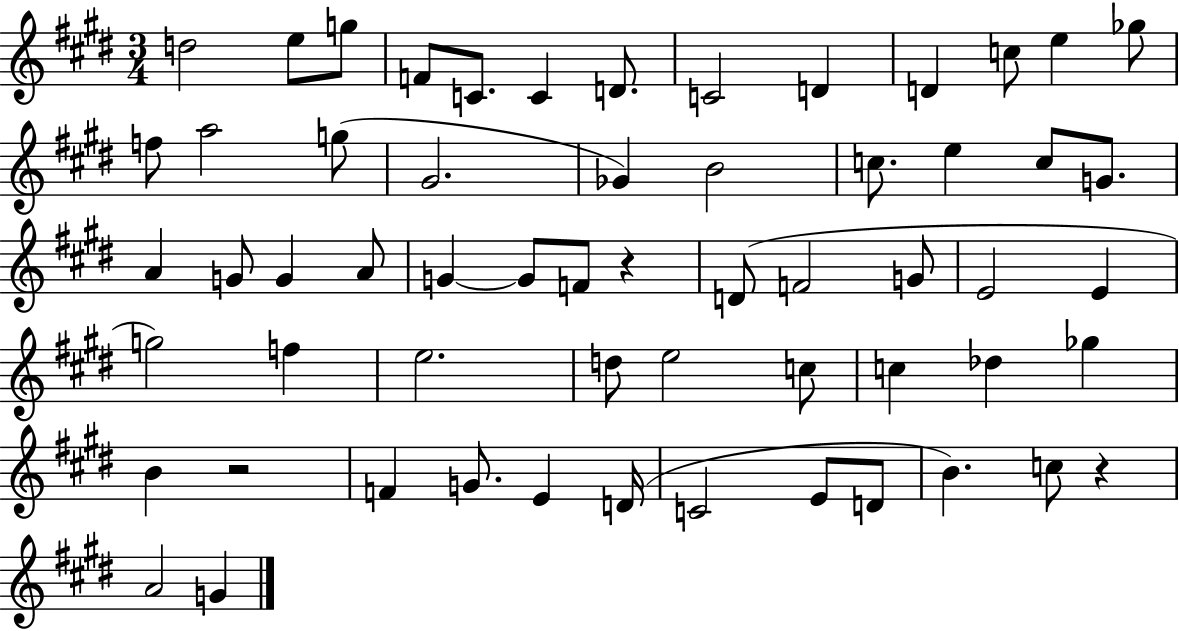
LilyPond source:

{
  \clef treble
  \numericTimeSignature
  \time 3/4
  \key e \major
  d''2 e''8 g''8 | f'8 c'8. c'4 d'8. | c'2 d'4 | d'4 c''8 e''4 ges''8 | \break f''8 a''2 g''8( | gis'2. | ges'4) b'2 | c''8. e''4 c''8 g'8. | \break a'4 g'8 g'4 a'8 | g'4~ g'8 f'8 r4 | d'8( f'2 g'8 | e'2 e'4 | \break g''2) f''4 | e''2. | d''8 e''2 c''8 | c''4 des''4 ges''4 | \break b'4 r2 | f'4 g'8. e'4 d'16( | c'2 e'8 d'8 | b'4.) c''8 r4 | \break a'2 g'4 | \bar "|."
}